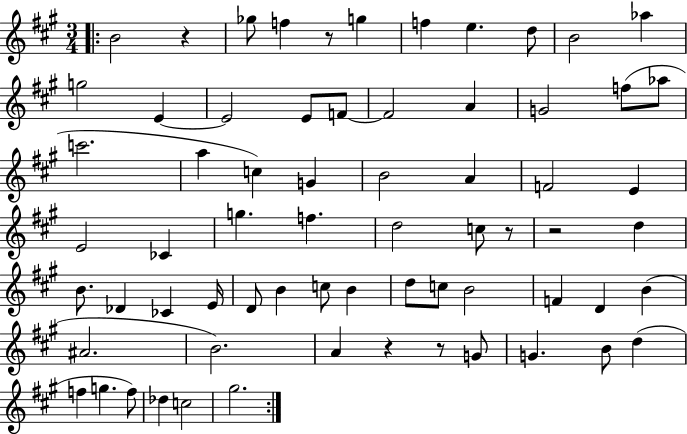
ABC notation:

X:1
T:
M:3/4
L:1/8
K:A
|: B4 z2 | _g =f2 z =g2 | =f2 e3 d | B4 _a2 |
=g4 E2- | E4 E =F- | =F4 A2 | =G4 (=f _a |
=c'6 | a2 =c2) =G2 | B4 A2 | =F4 E2 |
E4 _C2 | =g3 =f3 | d4 =c z | z4 d2 |
B3/2 _D2 _C2 E/2 | D B2 =c B2 | d =c B4 | =F2 D2 (B2 |
^A6 | B6) | A2 z2 z =G | =G3 B (d2 |
=f2 =g3 =f) | _d2 =c4 | g6 :|